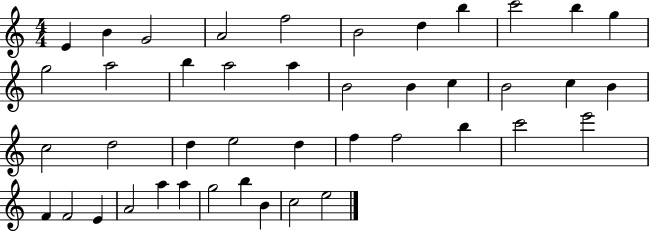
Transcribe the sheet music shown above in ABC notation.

X:1
T:
M:4/4
L:1/8
K:C
E2 B2 G4 | A4 f4 | B4 d2 b2 | c'4 b2 g2 |
g4 a4 | b2 a4 a2 | B4 B2 c2 | B4 c2 B2 |
c4 d4 | d2 e4 d2 | f2 f4 b2 | c'4 e'4 |
F2 F4 E2 | A4 a2 a2 | g4 b2 B2 | c4 e4 |]